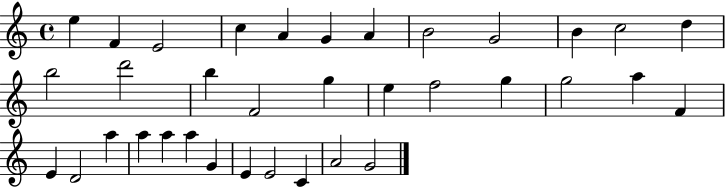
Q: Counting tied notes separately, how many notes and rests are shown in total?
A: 35